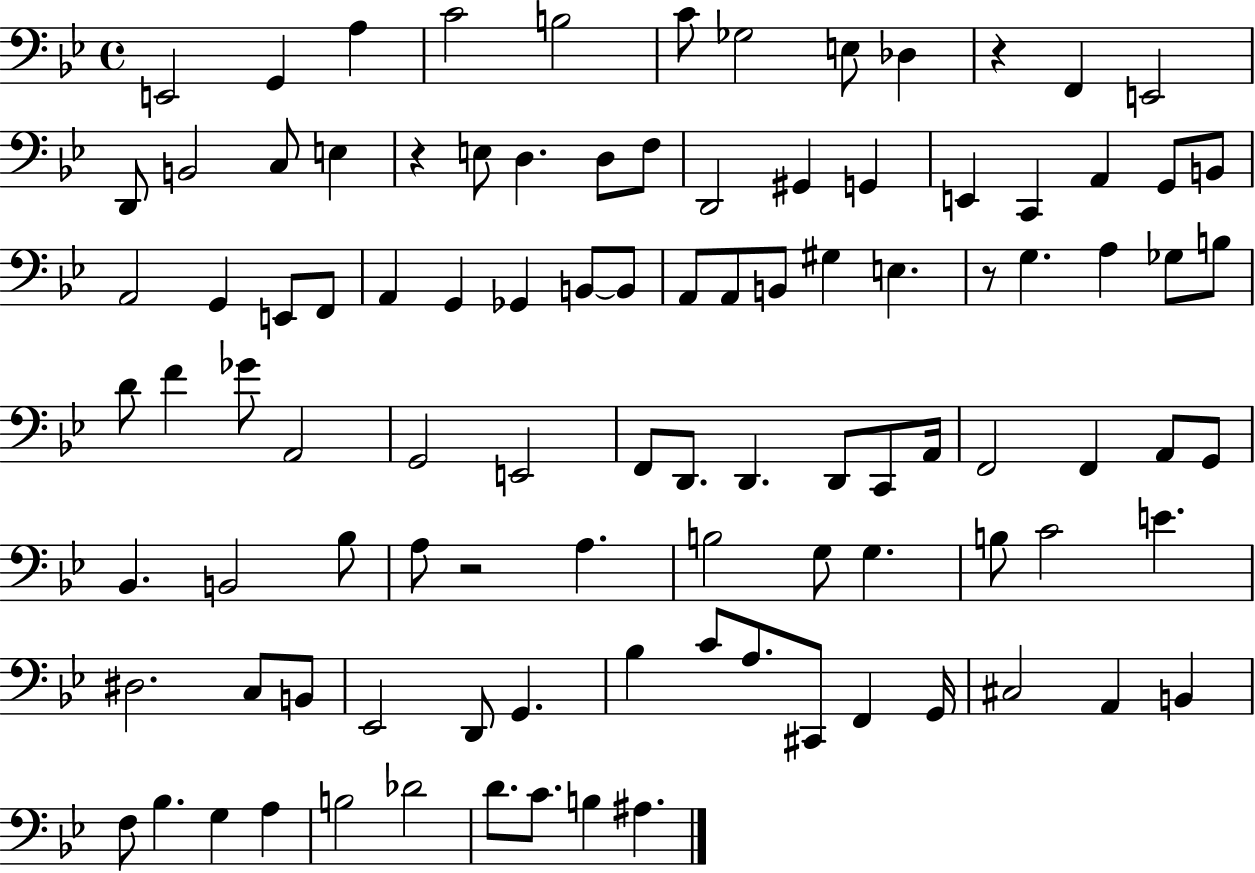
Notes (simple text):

E2/h G2/q A3/q C4/h B3/h C4/e Gb3/h E3/e Db3/q R/q F2/q E2/h D2/e B2/h C3/e E3/q R/q E3/e D3/q. D3/e F3/e D2/h G#2/q G2/q E2/q C2/q A2/q G2/e B2/e A2/h G2/q E2/e F2/e A2/q G2/q Gb2/q B2/e B2/e A2/e A2/e B2/e G#3/q E3/q. R/e G3/q. A3/q Gb3/e B3/e D4/e F4/q Gb4/e A2/h G2/h E2/h F2/e D2/e. D2/q. D2/e C2/e A2/s F2/h F2/q A2/e G2/e Bb2/q. B2/h Bb3/e A3/e R/h A3/q. B3/h G3/e G3/q. B3/e C4/h E4/q. D#3/h. C3/e B2/e Eb2/h D2/e G2/q. Bb3/q C4/e A3/e. C#2/e F2/q G2/s C#3/h A2/q B2/q F3/e Bb3/q. G3/q A3/q B3/h Db4/h D4/e. C4/e. B3/q A#3/q.